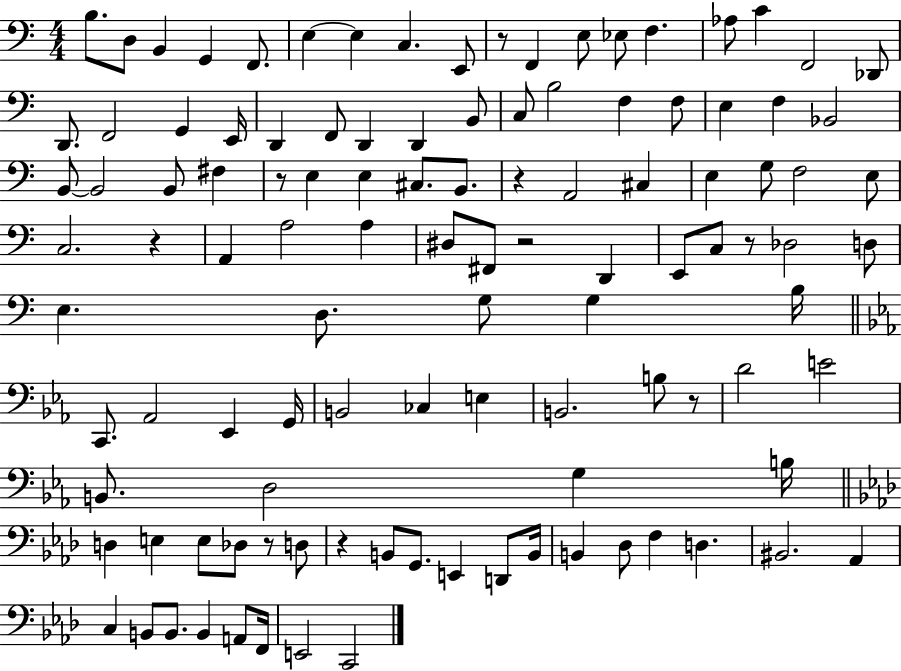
X:1
T:
M:4/4
L:1/8
K:C clef=bass
B,3/2 D, B,,2 G,,2 F,,3/2 | E,2- E,2 C,3 E,, | z F,,2 E, _E, F,3 | _A, C2 F,,4 _D,, |
D,,3/2 F,,4 G,,2 E,,/2 | D,,2 F,, D,,2 D,,2 B,, | C, B,4 F,2 F, | E,2 F,2 _B,,4 |
B,,- B,,4 B,, ^F,2 | z E,2 E,2 ^C,3/2 B,,3/2 | z2 A,,4 ^C,2 | E,2 G, F,4 E, |
C,6 z2 | A,,2 A,4 A,2 | ^D, ^F,, z4 =D,,2 | E,, C, z _D,4 =D, |
E,3 D,3/2 G, G,2 B,/2 ||
K:Eb clef=bass
C,,3/2 A,,4 E,,2 G,,/2 | =B,,4 _C,2 =E,2 | =B,,6 =B, z | D4 =E4 |
=B,,3/2 D,4 G,2 =B,/2 ||
K:Ab clef=bass
=D,2 =E,2 =E, _D, z =D, | z2 =B,, G,,3/2 =E,,2 =D,, =B,,/2 | =B,,2 D, F,2 =D,3 | ^B,,6 A,,2 |
C,2 =B,, =B,,3/2 =B,,2 =A,, F,,/2 | =E,,4 C,,4 |]